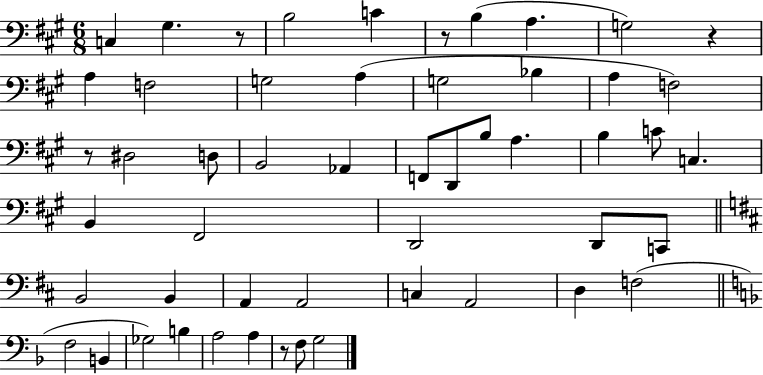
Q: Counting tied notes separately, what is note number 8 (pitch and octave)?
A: A3